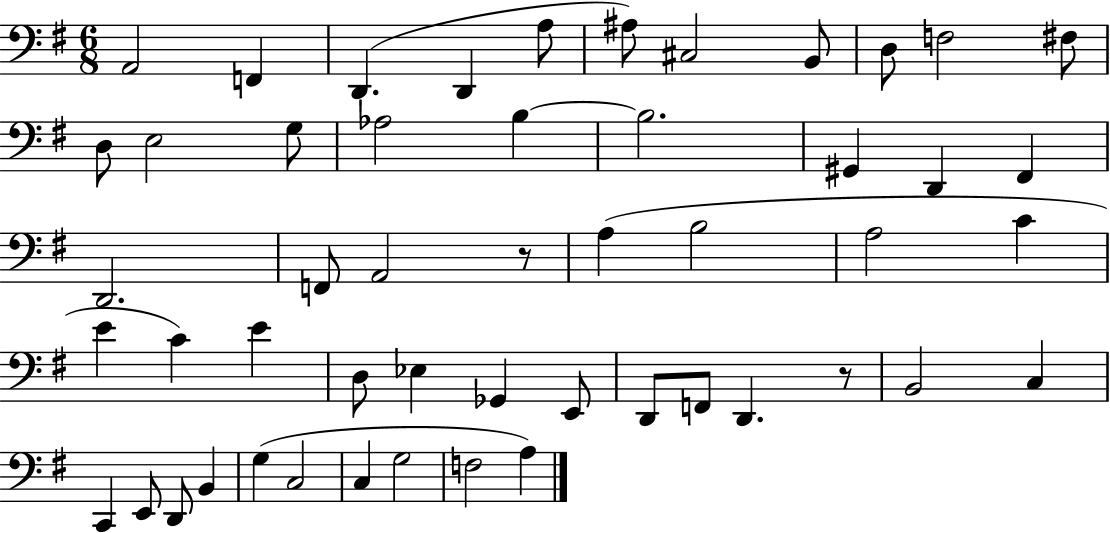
X:1
T:
M:6/8
L:1/8
K:G clef=bass
A,,4 =F,,2 | (D,,3 D,,2 A, | ^A,) ^C,4 B,, | D, =F,4 ^F, |
D, E,4 G, | _A,4 B,2- | B,6 | ^G,,2 D,,2 F,,2 |
D,,6 | =F,, A,,4 z | (A,2 B,4 | A,4 C2 |
E2 C2) E2 | D, _E,2 _G,,2 =E,, | D,, =F,, D,,3 z | B,,4 C,2 |
C,,2 E,, D,, B,,2 | (G,2 C,4 | C,2 G,4 | =F,4 A,2) |]